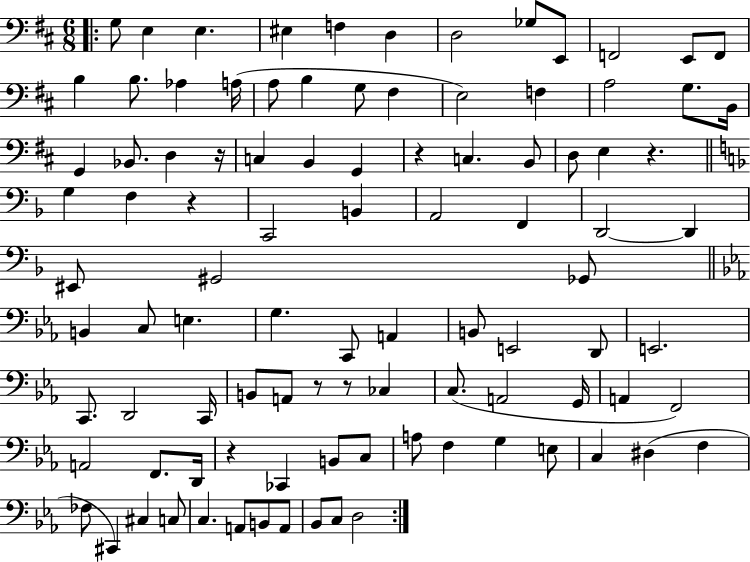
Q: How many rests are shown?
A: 7